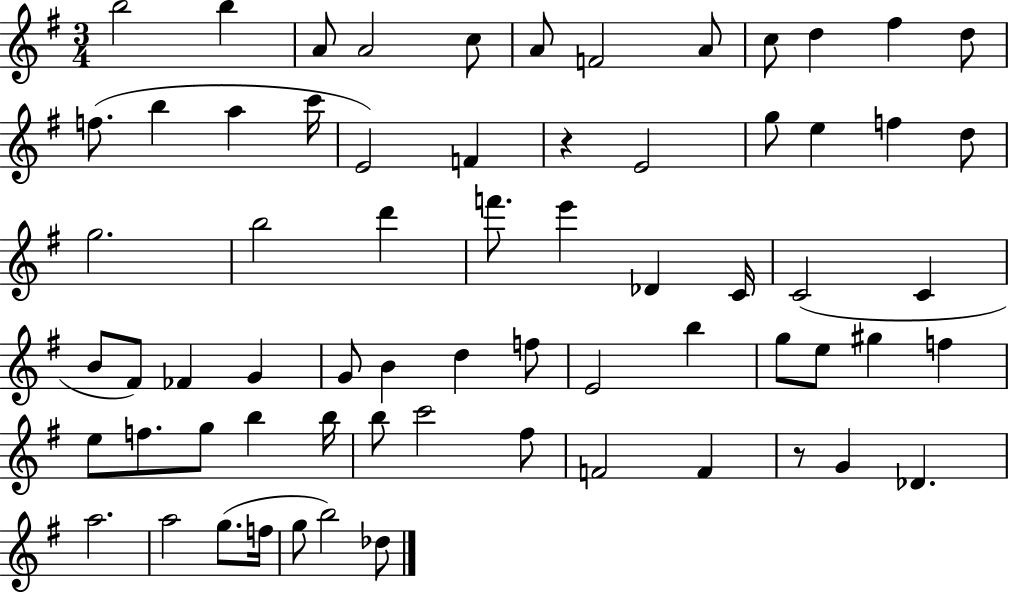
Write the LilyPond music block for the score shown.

{
  \clef treble
  \numericTimeSignature
  \time 3/4
  \key g \major
  b''2 b''4 | a'8 a'2 c''8 | a'8 f'2 a'8 | c''8 d''4 fis''4 d''8 | \break f''8.( b''4 a''4 c'''16 | e'2) f'4 | r4 e'2 | g''8 e''4 f''4 d''8 | \break g''2. | b''2 d'''4 | f'''8. e'''4 des'4 c'16 | c'2( c'4 | \break b'8 fis'8) fes'4 g'4 | g'8 b'4 d''4 f''8 | e'2 b''4 | g''8 e''8 gis''4 f''4 | \break e''8 f''8. g''8 b''4 b''16 | b''8 c'''2 fis''8 | f'2 f'4 | r8 g'4 des'4. | \break a''2. | a''2 g''8.( f''16 | g''8 b''2) des''8 | \bar "|."
}